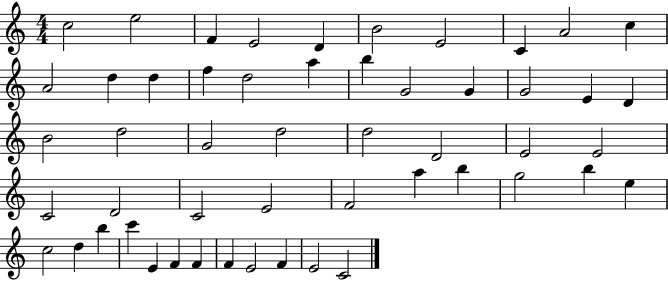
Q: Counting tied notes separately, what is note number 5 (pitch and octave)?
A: D4